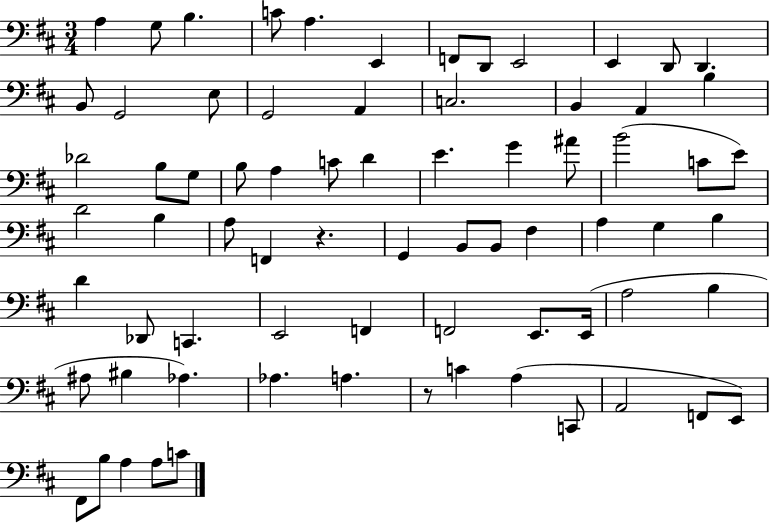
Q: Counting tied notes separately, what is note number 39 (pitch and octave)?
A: G2